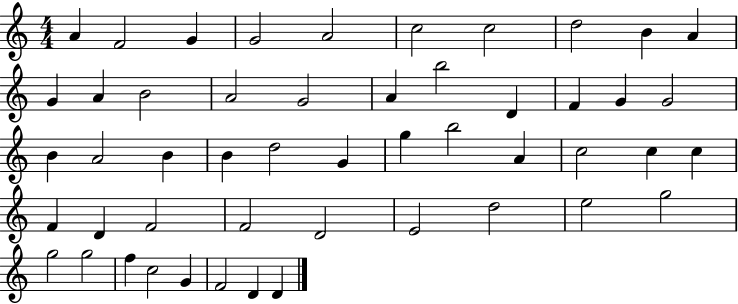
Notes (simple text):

A4/q F4/h G4/q G4/h A4/h C5/h C5/h D5/h B4/q A4/q G4/q A4/q B4/h A4/h G4/h A4/q B5/h D4/q F4/q G4/q G4/h B4/q A4/h B4/q B4/q D5/h G4/q G5/q B5/h A4/q C5/h C5/q C5/q F4/q D4/q F4/h F4/h D4/h E4/h D5/h E5/h G5/h G5/h G5/h F5/q C5/h G4/q F4/h D4/q D4/q